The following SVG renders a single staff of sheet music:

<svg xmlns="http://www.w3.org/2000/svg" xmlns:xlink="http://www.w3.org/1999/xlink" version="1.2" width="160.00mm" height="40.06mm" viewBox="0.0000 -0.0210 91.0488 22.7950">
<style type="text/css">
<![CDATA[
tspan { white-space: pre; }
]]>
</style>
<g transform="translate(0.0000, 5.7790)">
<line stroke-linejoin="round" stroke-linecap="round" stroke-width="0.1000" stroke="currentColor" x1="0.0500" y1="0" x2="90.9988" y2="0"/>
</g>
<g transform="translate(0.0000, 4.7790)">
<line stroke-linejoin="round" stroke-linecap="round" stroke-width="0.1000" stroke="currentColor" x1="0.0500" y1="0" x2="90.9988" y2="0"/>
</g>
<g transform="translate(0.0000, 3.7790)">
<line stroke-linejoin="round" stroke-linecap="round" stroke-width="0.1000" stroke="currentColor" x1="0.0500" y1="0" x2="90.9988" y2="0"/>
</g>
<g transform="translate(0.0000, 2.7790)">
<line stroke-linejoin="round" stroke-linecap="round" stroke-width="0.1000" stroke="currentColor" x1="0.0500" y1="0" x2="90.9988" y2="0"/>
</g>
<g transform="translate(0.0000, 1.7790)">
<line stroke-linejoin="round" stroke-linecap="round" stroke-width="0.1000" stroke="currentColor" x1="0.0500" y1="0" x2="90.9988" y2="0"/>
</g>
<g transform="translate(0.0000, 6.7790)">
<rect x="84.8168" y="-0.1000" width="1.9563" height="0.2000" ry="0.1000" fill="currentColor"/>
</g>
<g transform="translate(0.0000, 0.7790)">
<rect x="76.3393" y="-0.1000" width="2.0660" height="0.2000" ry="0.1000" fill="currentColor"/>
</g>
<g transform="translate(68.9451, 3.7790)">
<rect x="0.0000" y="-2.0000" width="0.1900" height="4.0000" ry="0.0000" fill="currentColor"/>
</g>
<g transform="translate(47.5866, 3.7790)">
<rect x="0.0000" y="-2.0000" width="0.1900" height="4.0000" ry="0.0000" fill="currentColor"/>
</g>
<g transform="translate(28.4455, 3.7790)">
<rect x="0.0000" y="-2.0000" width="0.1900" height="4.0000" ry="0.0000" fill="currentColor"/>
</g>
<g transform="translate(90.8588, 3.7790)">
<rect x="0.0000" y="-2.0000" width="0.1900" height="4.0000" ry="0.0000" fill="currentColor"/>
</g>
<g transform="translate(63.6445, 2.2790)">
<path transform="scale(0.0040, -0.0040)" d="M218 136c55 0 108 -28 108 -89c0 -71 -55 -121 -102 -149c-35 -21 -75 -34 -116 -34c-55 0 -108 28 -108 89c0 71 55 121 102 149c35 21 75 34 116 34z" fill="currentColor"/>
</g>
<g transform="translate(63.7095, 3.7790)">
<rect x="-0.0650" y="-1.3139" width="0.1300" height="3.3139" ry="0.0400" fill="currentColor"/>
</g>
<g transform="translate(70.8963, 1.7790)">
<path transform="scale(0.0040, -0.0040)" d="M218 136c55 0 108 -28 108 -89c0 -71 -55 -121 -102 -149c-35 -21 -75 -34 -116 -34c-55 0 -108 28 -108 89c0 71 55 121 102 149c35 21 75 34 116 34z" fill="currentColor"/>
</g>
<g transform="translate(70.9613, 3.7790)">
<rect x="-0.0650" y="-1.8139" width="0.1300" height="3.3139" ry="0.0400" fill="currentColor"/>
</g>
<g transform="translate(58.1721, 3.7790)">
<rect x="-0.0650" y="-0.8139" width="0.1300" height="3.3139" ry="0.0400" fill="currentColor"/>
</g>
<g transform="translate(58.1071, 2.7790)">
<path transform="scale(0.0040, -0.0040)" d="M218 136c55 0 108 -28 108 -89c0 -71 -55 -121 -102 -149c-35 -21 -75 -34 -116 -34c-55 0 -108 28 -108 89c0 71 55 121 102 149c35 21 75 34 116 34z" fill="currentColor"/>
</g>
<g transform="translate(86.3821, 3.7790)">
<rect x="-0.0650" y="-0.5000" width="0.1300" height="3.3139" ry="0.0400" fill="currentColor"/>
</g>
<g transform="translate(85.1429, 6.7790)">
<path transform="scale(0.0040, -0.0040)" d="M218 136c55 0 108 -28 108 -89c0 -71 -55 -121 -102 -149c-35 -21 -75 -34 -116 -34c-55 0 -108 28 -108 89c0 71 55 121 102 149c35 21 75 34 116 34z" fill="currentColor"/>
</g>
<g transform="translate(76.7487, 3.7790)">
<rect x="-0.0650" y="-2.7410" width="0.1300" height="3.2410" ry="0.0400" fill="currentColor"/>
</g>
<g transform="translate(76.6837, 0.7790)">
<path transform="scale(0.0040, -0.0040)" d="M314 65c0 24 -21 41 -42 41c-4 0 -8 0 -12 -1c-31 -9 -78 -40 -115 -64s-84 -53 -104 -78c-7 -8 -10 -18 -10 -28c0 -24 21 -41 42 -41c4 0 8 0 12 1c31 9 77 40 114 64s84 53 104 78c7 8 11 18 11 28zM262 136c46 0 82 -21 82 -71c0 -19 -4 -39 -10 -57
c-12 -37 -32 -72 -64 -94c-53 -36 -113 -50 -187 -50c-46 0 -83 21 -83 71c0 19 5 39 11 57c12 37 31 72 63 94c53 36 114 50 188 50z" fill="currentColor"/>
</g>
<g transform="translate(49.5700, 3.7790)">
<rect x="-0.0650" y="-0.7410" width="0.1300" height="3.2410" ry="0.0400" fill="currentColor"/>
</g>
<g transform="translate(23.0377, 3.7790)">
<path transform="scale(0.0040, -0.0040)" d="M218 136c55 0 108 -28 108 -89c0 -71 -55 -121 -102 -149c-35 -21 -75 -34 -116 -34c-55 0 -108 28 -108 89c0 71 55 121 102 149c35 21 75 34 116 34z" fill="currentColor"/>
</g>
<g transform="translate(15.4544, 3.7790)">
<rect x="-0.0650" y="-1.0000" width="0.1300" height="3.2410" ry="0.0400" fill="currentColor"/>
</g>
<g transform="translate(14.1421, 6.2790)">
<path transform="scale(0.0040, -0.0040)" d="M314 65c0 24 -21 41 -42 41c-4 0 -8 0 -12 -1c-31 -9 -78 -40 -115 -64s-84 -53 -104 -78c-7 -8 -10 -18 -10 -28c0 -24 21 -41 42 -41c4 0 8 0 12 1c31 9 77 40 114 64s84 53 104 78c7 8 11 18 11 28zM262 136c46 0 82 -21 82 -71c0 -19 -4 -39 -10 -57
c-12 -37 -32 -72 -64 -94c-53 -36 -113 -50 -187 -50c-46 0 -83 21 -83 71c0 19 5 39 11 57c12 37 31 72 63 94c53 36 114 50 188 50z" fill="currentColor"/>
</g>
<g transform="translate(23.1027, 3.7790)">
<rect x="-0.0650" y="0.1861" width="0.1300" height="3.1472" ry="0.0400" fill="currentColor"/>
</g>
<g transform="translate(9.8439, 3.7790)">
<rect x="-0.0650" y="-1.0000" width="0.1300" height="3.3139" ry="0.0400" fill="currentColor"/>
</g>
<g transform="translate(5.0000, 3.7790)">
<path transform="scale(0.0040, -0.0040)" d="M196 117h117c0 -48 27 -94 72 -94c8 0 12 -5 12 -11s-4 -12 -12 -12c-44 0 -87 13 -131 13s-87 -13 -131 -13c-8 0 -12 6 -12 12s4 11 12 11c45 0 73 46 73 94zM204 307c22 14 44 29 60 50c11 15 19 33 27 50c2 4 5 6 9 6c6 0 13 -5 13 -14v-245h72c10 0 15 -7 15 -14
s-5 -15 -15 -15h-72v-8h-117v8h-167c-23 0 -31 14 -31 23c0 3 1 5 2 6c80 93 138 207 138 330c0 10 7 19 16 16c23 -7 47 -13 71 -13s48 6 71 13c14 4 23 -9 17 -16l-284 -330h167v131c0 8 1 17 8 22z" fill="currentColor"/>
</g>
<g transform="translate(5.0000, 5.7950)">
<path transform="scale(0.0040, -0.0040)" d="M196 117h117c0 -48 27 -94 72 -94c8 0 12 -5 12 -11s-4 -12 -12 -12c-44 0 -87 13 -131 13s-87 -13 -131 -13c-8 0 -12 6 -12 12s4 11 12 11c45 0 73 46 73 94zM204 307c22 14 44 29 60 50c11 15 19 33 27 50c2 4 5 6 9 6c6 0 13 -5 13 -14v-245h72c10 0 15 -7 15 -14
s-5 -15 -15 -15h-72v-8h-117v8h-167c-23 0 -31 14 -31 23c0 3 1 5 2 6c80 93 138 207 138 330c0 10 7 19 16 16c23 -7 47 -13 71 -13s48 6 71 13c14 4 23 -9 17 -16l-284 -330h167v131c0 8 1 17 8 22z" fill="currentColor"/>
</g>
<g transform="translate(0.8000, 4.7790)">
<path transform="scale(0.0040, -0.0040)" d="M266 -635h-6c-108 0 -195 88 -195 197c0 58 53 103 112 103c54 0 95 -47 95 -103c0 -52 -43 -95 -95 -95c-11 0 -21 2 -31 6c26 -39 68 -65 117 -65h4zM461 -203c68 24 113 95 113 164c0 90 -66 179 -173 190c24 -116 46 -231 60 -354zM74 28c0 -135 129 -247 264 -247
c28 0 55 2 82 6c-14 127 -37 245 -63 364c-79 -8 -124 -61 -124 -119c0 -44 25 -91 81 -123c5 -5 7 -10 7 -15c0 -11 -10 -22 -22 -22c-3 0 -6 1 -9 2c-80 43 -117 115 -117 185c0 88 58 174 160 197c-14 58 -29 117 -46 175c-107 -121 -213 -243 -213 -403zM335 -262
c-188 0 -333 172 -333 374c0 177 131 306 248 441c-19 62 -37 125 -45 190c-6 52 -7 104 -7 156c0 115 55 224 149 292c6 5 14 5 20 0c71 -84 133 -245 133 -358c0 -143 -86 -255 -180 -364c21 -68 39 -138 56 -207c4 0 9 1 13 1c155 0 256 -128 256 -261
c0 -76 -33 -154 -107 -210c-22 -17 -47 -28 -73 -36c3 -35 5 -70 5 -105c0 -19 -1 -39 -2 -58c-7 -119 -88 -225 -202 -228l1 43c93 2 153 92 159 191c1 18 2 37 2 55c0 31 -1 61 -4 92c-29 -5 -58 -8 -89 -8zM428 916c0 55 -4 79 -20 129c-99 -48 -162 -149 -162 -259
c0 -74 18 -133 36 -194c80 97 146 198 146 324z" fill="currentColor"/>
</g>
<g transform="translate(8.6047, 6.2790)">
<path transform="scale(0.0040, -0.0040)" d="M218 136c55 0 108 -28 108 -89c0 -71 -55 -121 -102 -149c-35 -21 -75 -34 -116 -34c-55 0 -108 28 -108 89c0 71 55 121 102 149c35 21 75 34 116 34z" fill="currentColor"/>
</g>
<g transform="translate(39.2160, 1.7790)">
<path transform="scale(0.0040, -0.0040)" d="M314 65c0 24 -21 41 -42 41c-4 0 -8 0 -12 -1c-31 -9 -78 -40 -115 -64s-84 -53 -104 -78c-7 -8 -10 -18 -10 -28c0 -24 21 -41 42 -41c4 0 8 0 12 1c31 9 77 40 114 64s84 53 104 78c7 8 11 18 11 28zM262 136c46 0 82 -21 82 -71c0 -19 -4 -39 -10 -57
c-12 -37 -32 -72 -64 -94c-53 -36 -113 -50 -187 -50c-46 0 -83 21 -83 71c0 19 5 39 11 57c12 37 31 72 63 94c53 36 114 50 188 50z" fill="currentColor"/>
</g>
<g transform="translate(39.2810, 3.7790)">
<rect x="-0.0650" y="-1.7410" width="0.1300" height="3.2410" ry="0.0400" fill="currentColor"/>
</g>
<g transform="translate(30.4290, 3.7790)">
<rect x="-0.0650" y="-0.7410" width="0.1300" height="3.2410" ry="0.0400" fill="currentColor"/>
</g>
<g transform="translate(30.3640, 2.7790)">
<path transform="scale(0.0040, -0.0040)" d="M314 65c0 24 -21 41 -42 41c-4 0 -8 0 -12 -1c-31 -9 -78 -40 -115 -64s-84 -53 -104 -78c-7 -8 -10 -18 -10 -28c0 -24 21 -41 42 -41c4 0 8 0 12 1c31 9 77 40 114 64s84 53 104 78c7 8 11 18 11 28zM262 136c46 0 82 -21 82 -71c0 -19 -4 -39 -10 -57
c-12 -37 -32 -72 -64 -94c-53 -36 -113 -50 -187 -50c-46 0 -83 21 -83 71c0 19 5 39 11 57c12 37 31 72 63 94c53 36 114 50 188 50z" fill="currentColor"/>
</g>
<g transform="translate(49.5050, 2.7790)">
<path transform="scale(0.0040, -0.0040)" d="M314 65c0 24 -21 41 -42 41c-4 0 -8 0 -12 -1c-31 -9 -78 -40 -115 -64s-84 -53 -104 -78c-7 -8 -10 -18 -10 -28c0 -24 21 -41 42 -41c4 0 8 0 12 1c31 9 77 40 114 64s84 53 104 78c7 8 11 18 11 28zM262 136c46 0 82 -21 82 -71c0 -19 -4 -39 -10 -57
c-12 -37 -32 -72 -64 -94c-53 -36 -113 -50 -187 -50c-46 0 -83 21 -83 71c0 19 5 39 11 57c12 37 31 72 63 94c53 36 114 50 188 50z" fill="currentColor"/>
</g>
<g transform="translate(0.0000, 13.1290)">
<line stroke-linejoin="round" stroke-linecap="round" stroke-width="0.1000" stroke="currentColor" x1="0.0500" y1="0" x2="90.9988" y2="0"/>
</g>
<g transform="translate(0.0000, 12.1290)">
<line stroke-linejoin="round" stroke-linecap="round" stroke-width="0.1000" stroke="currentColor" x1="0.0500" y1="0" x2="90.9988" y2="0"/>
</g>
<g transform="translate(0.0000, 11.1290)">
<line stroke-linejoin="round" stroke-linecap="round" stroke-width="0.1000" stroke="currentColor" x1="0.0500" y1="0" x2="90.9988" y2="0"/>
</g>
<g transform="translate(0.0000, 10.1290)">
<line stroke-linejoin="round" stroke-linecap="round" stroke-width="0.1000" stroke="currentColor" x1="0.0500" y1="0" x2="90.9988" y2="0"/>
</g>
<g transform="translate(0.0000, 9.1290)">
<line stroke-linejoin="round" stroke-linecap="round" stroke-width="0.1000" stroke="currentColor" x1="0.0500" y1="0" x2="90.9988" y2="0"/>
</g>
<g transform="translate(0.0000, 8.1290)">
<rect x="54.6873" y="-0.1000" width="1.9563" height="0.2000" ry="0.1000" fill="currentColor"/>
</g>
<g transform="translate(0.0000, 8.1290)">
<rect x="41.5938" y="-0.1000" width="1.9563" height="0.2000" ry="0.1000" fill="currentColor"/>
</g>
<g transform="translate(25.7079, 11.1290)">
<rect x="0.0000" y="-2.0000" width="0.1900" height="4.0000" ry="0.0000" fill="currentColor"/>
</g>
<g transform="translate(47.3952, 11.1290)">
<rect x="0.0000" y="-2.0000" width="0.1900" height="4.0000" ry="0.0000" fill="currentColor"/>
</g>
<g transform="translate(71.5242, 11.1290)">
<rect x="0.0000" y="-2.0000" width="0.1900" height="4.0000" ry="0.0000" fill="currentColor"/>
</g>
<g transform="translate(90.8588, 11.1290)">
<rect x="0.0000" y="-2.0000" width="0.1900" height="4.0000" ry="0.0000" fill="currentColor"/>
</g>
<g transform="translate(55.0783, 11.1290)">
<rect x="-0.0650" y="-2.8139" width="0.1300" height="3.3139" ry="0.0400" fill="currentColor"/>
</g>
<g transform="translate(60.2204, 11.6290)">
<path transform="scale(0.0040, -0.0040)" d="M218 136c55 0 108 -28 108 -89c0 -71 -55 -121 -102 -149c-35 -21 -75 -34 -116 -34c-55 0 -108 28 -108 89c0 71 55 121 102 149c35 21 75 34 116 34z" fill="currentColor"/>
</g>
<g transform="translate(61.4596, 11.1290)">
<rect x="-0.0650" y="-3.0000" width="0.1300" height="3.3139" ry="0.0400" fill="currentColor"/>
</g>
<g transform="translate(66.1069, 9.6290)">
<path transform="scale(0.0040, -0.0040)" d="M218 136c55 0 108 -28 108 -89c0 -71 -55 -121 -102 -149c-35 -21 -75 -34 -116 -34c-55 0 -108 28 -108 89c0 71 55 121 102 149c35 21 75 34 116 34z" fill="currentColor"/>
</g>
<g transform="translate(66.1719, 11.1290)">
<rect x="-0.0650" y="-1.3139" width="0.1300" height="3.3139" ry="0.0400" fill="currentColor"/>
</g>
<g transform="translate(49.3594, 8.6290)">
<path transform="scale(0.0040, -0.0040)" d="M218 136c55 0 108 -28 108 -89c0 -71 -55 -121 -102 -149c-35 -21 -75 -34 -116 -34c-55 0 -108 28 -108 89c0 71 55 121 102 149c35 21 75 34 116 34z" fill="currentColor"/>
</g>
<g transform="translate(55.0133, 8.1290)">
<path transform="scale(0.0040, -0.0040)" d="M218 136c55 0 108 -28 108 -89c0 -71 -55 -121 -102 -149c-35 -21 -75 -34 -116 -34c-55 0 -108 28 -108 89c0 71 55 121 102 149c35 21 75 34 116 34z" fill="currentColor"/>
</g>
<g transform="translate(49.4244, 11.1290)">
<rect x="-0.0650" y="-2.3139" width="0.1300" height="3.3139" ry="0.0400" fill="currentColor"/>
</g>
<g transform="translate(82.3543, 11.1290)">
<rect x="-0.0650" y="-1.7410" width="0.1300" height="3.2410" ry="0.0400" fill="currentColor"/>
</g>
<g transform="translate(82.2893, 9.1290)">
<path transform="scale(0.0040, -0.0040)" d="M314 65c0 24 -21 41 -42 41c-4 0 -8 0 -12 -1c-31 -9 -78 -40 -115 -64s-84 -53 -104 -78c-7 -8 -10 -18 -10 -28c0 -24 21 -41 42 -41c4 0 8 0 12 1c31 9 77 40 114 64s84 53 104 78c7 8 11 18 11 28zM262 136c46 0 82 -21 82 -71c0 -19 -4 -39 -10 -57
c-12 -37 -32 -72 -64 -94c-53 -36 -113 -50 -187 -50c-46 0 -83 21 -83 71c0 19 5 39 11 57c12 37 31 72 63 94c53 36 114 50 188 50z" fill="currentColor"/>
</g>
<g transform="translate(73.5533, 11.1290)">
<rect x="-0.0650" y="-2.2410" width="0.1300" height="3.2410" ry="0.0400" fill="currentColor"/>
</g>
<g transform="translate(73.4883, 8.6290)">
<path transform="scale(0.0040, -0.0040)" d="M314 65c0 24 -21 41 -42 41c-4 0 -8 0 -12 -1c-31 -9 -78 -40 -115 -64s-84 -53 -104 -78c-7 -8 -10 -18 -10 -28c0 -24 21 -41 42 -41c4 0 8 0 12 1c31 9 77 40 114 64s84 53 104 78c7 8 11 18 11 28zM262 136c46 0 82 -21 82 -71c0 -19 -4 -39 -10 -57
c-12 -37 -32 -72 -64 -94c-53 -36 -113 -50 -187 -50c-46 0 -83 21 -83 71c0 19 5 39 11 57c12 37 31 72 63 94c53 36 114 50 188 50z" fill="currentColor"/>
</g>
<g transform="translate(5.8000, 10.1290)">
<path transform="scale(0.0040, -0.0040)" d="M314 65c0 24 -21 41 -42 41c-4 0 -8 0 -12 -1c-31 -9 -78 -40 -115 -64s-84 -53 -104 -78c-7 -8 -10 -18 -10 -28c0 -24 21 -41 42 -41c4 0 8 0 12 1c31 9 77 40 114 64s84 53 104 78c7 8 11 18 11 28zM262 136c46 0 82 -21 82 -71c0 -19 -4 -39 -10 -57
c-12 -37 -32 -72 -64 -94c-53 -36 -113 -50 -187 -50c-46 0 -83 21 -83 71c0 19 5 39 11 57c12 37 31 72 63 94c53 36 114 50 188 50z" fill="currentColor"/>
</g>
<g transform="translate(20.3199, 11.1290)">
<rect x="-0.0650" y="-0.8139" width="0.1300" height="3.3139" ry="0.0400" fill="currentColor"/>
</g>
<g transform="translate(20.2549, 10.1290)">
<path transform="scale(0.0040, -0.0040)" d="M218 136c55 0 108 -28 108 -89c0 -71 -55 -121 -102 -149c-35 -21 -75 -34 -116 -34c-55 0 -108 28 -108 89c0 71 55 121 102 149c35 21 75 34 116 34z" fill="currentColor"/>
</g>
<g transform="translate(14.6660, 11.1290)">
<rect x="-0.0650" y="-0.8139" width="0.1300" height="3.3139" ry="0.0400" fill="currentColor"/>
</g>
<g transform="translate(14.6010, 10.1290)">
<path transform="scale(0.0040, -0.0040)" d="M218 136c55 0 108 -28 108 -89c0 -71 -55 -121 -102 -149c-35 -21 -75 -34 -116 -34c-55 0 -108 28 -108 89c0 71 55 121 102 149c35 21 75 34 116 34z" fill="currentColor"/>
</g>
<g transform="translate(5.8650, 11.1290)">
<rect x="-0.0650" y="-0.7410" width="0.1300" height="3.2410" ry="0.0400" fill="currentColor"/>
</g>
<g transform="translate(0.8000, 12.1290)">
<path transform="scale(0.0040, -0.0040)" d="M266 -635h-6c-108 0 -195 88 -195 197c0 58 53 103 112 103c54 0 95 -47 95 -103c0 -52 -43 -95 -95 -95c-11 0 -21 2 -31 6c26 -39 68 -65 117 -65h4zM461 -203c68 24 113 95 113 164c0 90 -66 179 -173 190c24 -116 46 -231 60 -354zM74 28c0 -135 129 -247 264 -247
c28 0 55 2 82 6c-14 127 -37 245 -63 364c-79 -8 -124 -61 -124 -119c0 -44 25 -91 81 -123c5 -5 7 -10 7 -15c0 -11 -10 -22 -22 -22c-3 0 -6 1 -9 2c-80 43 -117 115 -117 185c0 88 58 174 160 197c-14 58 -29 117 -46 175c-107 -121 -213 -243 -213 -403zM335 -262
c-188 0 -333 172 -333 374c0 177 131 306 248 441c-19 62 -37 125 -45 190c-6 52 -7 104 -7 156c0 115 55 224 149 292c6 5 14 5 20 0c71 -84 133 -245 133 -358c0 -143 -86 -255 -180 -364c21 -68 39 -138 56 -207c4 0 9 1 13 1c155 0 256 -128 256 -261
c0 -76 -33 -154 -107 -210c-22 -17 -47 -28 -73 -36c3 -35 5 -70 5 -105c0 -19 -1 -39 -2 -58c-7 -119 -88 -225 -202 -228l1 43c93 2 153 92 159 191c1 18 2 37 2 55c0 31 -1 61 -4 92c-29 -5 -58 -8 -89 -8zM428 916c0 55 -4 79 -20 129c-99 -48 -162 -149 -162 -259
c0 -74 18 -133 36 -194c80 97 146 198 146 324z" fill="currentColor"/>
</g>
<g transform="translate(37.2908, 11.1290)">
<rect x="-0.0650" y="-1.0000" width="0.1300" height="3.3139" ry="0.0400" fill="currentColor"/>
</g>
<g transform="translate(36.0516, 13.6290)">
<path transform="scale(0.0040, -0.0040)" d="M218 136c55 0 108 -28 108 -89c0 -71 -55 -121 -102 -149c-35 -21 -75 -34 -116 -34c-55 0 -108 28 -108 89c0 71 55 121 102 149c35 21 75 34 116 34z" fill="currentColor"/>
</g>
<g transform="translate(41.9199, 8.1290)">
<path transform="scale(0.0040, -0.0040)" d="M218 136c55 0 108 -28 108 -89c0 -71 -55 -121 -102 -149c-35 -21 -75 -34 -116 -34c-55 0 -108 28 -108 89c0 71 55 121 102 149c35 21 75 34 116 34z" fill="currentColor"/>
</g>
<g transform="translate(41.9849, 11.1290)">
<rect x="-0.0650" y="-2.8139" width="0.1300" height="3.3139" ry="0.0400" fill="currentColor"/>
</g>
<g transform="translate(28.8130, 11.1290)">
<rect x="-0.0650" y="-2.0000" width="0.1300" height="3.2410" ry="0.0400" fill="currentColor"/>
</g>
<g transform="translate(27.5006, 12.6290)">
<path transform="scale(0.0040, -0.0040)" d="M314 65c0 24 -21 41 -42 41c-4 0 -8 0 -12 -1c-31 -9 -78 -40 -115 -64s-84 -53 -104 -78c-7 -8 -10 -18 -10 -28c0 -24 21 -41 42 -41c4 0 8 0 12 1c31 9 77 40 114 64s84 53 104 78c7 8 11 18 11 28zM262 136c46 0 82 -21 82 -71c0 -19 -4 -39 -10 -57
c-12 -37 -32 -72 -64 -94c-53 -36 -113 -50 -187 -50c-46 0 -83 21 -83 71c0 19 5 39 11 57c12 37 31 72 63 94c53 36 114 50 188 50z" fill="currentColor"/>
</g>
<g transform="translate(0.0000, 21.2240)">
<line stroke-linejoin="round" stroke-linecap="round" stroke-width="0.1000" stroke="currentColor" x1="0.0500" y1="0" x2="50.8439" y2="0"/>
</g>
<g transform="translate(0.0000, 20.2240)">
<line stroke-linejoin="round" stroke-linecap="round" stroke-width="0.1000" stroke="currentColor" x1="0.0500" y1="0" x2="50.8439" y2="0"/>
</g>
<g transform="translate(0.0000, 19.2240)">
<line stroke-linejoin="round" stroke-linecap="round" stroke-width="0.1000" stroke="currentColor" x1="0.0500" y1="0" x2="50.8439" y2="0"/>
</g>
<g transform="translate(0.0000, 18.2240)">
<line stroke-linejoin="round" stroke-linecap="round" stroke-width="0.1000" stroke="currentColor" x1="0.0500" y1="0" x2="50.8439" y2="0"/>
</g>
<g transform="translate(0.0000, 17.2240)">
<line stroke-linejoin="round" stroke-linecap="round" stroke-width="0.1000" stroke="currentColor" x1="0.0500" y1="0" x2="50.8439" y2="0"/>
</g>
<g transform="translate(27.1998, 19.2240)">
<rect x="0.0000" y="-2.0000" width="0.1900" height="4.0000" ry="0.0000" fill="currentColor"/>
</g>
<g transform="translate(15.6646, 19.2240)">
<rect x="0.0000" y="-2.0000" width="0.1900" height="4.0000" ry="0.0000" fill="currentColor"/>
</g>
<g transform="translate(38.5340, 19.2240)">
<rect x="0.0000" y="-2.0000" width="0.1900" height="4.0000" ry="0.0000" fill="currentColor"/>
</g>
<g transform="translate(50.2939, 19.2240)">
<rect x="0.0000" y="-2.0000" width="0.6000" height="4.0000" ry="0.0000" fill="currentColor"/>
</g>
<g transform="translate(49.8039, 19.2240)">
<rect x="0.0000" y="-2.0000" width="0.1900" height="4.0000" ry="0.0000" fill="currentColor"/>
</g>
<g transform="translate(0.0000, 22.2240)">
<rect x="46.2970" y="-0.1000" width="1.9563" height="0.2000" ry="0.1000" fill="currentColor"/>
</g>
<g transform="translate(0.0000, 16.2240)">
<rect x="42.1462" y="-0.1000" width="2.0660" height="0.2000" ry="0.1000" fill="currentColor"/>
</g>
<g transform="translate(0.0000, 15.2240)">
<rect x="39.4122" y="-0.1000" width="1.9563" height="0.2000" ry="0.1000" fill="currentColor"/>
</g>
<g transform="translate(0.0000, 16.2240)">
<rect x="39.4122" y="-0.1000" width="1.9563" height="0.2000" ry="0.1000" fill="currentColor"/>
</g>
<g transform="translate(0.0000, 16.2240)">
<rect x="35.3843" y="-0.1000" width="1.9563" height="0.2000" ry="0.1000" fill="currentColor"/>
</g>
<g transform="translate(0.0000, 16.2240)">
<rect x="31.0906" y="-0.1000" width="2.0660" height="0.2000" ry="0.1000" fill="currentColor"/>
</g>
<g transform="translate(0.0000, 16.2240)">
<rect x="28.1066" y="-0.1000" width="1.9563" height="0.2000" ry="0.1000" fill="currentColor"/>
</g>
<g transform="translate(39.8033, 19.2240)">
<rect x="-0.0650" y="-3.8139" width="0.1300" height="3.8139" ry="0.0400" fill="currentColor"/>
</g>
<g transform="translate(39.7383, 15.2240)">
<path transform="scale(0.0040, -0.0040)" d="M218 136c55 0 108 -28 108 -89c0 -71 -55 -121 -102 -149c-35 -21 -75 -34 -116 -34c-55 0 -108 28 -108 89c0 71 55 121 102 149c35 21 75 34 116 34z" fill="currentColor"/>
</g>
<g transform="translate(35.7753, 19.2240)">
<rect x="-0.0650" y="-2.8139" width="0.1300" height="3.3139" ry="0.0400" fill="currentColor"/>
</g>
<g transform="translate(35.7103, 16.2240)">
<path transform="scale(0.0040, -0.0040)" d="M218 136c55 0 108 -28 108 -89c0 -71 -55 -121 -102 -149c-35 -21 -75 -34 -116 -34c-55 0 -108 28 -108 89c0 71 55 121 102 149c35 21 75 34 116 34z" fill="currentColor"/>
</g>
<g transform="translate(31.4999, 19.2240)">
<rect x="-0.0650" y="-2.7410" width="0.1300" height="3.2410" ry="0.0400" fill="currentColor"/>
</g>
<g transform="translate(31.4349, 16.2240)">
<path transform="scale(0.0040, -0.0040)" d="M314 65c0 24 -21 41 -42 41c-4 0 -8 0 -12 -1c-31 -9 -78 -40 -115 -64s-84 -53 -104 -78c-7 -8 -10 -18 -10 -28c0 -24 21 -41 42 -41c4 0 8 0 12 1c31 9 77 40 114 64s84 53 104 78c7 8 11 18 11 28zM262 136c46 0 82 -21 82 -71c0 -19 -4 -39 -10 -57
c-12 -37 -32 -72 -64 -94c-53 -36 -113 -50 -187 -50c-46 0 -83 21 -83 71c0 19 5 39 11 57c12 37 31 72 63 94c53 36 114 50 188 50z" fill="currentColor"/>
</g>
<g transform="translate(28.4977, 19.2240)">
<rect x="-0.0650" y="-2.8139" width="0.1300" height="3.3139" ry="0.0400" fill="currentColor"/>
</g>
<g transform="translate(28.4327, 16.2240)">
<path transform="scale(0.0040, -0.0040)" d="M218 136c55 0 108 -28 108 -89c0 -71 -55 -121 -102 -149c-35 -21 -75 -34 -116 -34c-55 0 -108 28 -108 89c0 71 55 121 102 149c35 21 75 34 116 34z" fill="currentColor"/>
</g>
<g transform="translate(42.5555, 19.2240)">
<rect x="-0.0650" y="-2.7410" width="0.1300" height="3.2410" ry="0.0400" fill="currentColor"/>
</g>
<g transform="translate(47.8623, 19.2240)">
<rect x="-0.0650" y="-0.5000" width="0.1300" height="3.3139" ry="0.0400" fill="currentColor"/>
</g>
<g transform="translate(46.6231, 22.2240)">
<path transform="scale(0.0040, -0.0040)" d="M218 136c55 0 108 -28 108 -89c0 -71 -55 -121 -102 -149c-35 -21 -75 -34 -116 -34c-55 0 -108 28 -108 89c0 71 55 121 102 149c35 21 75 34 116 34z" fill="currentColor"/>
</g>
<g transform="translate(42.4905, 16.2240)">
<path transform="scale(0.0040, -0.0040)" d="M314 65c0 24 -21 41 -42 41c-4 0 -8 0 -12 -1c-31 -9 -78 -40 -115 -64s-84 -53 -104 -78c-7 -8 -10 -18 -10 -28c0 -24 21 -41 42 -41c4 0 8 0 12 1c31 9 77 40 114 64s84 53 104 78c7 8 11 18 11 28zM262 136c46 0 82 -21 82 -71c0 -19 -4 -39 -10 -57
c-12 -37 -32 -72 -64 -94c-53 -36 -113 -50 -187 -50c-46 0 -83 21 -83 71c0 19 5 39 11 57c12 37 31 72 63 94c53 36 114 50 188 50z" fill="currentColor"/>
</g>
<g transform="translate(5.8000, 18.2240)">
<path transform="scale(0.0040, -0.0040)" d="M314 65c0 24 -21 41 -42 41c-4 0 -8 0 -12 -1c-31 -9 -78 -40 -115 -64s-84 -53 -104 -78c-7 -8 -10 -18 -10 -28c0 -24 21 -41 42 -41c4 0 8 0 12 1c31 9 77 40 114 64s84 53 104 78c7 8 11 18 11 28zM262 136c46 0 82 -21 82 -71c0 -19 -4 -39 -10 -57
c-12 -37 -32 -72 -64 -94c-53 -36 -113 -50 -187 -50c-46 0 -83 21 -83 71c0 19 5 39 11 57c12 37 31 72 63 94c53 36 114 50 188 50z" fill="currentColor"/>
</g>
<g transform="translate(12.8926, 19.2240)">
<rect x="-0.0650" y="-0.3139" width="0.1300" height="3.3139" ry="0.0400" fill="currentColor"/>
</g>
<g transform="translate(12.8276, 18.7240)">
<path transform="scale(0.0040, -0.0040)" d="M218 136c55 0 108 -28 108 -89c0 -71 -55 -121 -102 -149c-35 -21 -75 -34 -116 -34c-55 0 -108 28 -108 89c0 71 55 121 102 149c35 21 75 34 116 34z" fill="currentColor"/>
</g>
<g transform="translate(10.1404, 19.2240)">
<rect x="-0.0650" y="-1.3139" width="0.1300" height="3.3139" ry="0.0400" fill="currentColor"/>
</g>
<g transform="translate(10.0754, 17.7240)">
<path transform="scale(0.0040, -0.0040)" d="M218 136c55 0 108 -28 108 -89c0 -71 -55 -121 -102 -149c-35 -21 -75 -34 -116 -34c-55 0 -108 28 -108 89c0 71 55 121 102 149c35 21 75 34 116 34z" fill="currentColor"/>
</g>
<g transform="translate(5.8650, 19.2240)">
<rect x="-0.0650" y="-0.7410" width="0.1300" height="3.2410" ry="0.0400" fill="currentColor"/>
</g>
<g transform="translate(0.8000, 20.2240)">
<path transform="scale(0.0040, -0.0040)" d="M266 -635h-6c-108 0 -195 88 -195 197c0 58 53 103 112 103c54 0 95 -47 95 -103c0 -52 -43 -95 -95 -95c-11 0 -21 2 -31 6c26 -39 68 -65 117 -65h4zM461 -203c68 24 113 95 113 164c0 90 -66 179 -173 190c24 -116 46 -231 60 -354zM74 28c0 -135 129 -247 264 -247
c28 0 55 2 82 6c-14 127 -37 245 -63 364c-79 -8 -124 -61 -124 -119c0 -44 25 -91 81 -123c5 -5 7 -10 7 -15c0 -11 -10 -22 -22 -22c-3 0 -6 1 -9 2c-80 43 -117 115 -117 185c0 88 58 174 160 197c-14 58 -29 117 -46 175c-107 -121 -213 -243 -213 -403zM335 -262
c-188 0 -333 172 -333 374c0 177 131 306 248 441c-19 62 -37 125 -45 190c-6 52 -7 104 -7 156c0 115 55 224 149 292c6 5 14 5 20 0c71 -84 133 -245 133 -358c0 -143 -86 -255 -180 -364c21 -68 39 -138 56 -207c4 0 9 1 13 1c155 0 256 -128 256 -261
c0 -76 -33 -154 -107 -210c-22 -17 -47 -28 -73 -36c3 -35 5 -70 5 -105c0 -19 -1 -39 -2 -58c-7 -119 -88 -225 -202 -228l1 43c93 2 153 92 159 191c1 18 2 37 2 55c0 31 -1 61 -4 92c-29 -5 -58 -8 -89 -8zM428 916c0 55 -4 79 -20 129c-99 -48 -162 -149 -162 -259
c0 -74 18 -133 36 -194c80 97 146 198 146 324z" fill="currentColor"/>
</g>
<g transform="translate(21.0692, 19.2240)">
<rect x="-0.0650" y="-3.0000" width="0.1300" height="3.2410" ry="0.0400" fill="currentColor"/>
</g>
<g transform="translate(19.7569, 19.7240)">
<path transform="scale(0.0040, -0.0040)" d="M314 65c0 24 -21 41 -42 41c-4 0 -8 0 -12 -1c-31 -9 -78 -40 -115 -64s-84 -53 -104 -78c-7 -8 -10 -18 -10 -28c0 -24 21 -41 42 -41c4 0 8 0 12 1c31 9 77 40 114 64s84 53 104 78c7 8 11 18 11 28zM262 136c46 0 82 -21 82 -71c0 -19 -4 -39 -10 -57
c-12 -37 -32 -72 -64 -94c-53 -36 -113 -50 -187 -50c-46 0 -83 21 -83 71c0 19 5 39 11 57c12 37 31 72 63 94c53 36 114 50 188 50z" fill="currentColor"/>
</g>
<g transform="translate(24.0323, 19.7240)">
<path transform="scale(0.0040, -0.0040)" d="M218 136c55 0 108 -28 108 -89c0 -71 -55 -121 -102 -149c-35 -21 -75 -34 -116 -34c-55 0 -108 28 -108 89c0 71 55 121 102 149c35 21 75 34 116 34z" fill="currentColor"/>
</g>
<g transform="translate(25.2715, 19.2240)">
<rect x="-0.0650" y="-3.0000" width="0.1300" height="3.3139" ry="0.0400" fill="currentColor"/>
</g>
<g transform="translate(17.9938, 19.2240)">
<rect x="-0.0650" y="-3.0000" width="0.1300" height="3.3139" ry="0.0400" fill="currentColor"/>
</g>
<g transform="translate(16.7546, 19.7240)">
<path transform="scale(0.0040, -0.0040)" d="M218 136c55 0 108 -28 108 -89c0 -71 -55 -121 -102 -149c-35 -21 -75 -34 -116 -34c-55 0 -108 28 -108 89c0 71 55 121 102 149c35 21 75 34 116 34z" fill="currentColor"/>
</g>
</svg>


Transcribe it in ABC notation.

X:1
T:
M:4/4
L:1/8
K:C
D2 D4 B2 | d4 f4 | d4 d2 e2 | f2 a4 C2 |
d4 d2 d2 | F4 D2 a2 | g2 a2 A2 e2 | g4 f4 |
d4 e2 c2 | A2 A4 A2 | a2 a4 a2 | c'2 a4 C2 |]